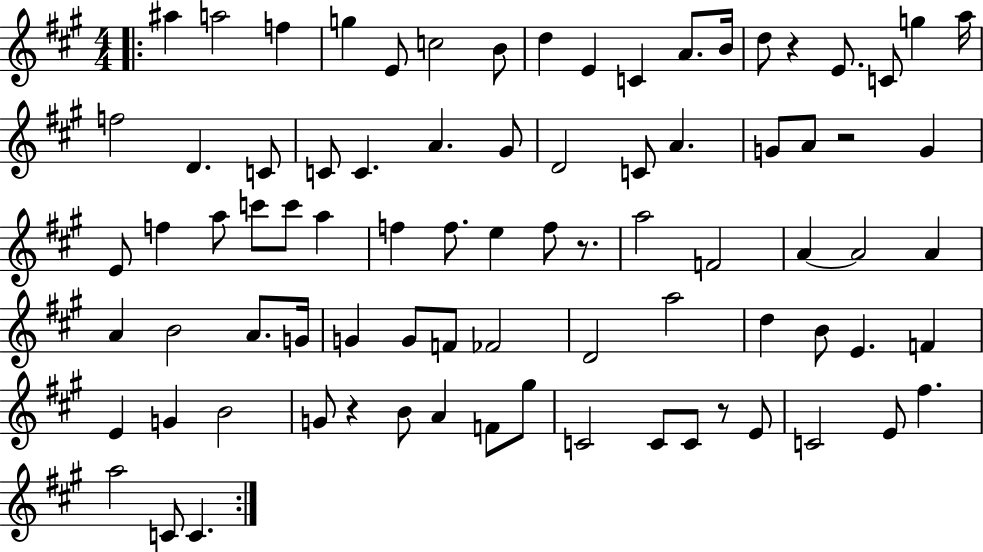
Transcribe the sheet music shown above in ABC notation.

X:1
T:
M:4/4
L:1/8
K:A
|: ^a2 =a4 =f2 | =g2 E =c4 B | d2 E2 =C2 A3/2 B/2 | d z2 E3/2 =C =g2 a/2 |
=f4 D3 =C | =C =C3 A3 G | D4 =C A3 | =G A z4 =G2 |
E =f2 a =c' =c' a2 | =f2 =f3/2 e2 =f z3/2 | a4 =F4 | A2- A4 A2 |
A2 B4 A3/2 =G/2 | =G2 =G =F _F4 | D4 a4 | d2 B E3 =F2 |
E2 =G2 B4 | =G z2 B A2 =F ^g | =C4 =C =C z E | =C4 E f3 |
a4 =C =C3 :|